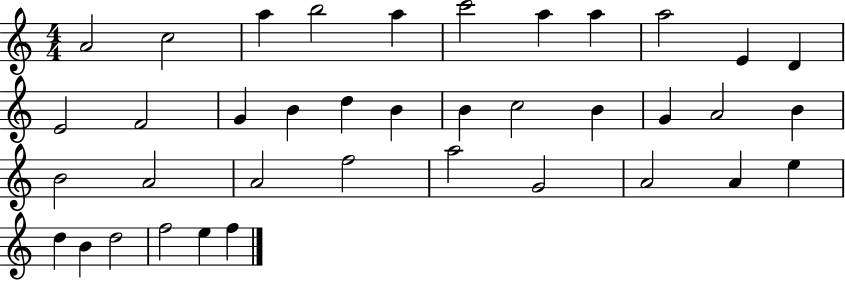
X:1
T:
M:4/4
L:1/8
K:C
A4 c4 | a2 b4 a2 | c'4 a2 a2 | a4 E2 D2 |
E4 F4 | G2 B2 d2 B2 | B2 c4 B2 | G2 A4 B2 |
B4 A4 | A4 f4 | a4 G4 | A4 A2 e2 |
d2 B2 d4 | f4 e2 f2 |]